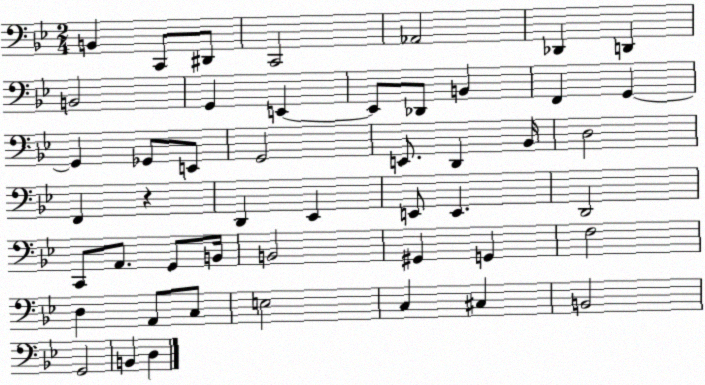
X:1
T:
M:2/4
L:1/8
K:Bb clef=bass
=B,,2 C,, ^D,, | C,,4 | _A,,4 | _D,,2 =D,,2 |
=B,,4 | G,,2 =E,,2- | =E,, _D,, =B,,2 | F,,2 G,,2- |
G,,2 _G,, =E,, | G,,4 | =E,,3/2 D,,2 B,,/2 | D,4 |
F,,2 z2 | D,,2 E,,2 | =E,, =E,,3 | D,,4 |
C,, A,,3/2 G,, =B,,/2 | =B,,4 | ^G,,2 =G,,2 | F,4 |
D,2 A,, C, | =E,4 | C,2 ^C,2 | =B,,4 |
G,,4 | =B,,2 D,2 |]